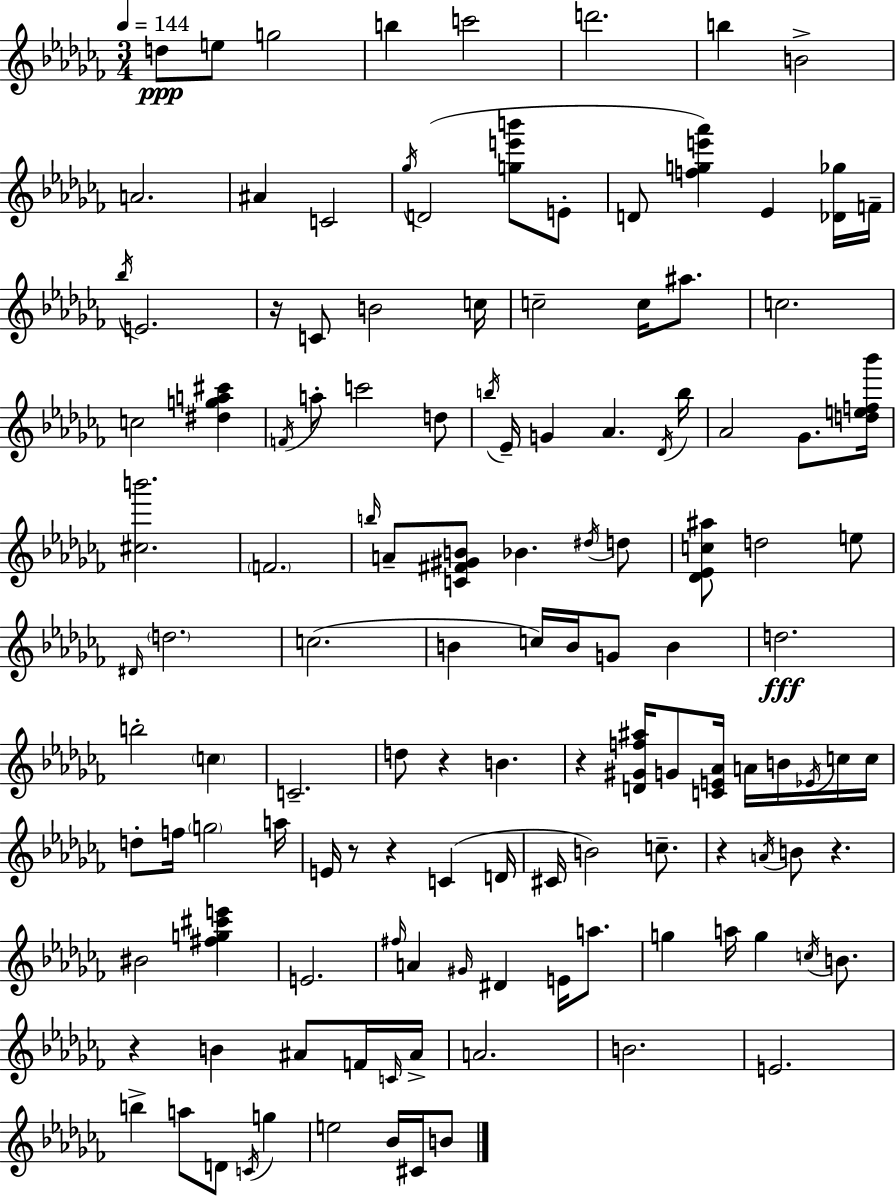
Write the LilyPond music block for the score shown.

{
  \clef treble
  \numericTimeSignature
  \time 3/4
  \key aes \minor
  \tempo 4 = 144
  d''8\ppp e''8 g''2 | b''4 c'''2 | d'''2. | b''4 b'2-> | \break a'2. | ais'4 c'2 | \acciaccatura { ges''16 }( d'2 <g'' e''' b'''>8 e'8-. | d'8 <f'' g'' e''' aes'''>4) ees'4 <des' ges''>16 f'16-- | \break \acciaccatura { bes''16 } e'2. | r16 c'8 b'2 c''16 | c''2-- c''16 ais''8. | c''2. | \break c''2 <dis'' g'' a'' cis'''>4 | \acciaccatura { f'16 } a''8-. c'''2 d''8 | \acciaccatura { b''16 } ees'16-- g'4 aes'4. \acciaccatura { des'16 } b''16 | aes'2 ges'8. <d'' e'' f'' bes'''>16 | \break <cis'' b'''>2. | \parenthesize f'2. | \grace { b''16 } a'8-- <c' fis' gis' b'>8 bes'4. \acciaccatura { dis''16 } d''8 | <des' ees' c'' ais''>8 d''2 e''8 | \break \grace { dis'16 } \parenthesize d''2. | c''2.( | b'4 c''16) b'16 g'8 b'4 | d''2.\fff | \break b''2-. \parenthesize c''4 | c'2.-- | d''8 r4 b'4. | r4 <d' gis' f'' ais''>16 g'8 <c' e' aes'>16 a'16 b'16 \acciaccatura { ees'16 } c''16 c''16 | \break d''8-. f''16 \parenthesize g''2 a''16 | e'16 r8 r4 c'4( d'16 | cis'16 b'2) c''8.-- | r4 \acciaccatura { a'16 } b'8 r4. | \break bis'2 <fis'' g'' cis''' e'''>4 | e'2. | \grace { fis''16 } a'4 \grace { gis'16 } dis'4 e'16 a''8. | g''4 a''16 g''4 \acciaccatura { c''16 } b'8. | \break r4 b'4 ais'8 f'16 \grace { c'16 } ais'16-> | a'2. | b'2. | e'2. | \break b''4-> a''8 d'8 \acciaccatura { c'16 } g''4 | e''2 bes'16 cis'16 b'8 | \bar "|."
}